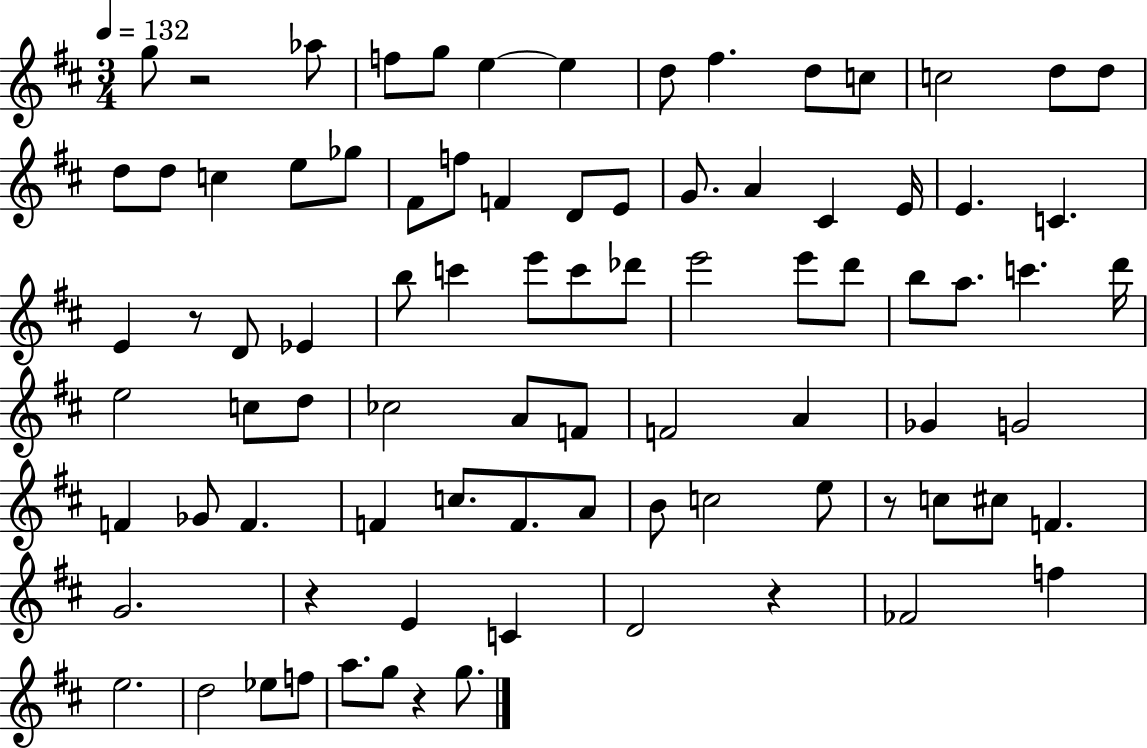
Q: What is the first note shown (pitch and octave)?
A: G5